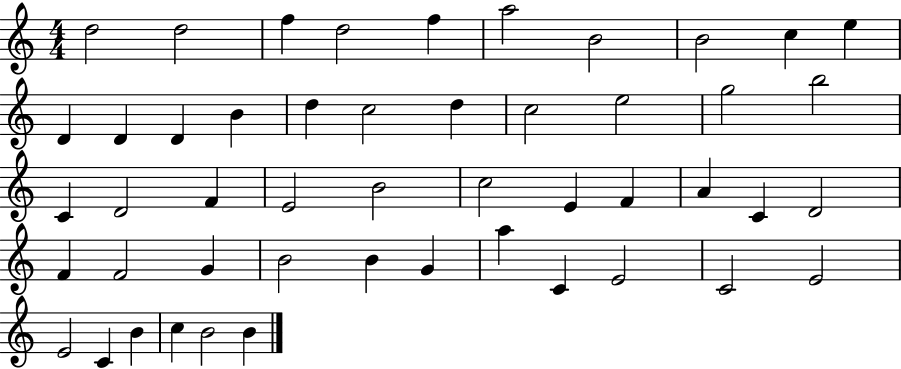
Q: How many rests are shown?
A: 0